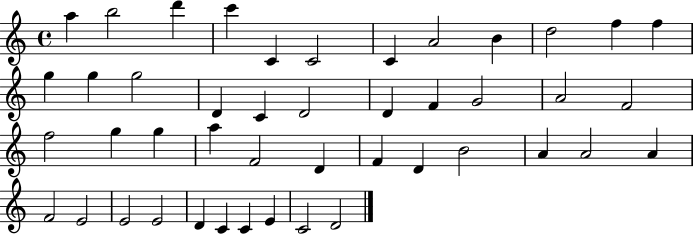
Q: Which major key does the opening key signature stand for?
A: C major